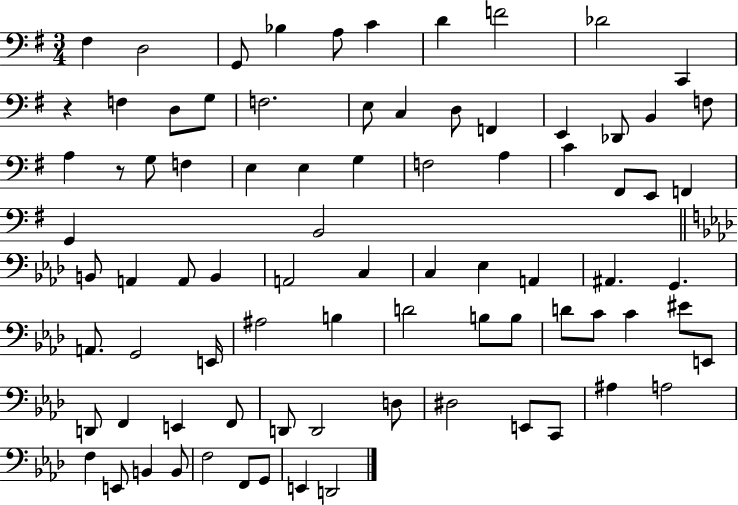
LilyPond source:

{
  \clef bass
  \numericTimeSignature
  \time 3/4
  \key g \major
  fis4 d2 | g,8 bes4 a8 c'4 | d'4 f'2 | des'2 c,4 | \break r4 f4 d8 g8 | f2. | e8 c4 d8 f,4 | e,4 des,8 b,4 f8 | \break a4 r8 g8 f4 | e4 e4 g4 | f2 a4 | c'4 fis,8 e,8 f,4 | \break g,4 b,2 | \bar "||" \break \key f \minor b,8 a,4 a,8 b,4 | a,2 c4 | c4 ees4 a,4 | ais,4. g,4. | \break a,8. g,2 e,16 | ais2 b4 | d'2 b8 b8 | d'8 c'8 c'4 eis'8 e,8 | \break d,8 f,4 e,4 f,8 | d,8 d,2 d8 | dis2 e,8 c,8 | ais4 a2 | \break f4 e,8 b,4 b,8 | f2 f,8 g,8 | e,4 d,2 | \bar "|."
}